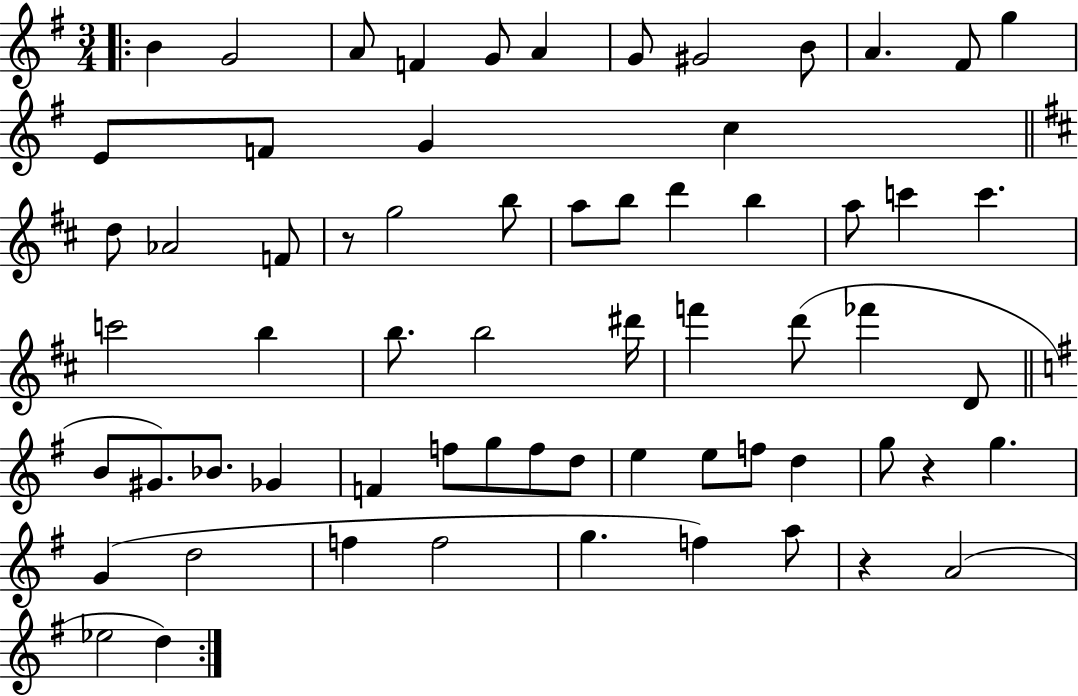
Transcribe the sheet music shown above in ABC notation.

X:1
T:
M:3/4
L:1/8
K:G
|: B2 G4 | A =F2 G A2 | G ^G4 B | A3 F g2 |
E =F G2 c2 ||
K:D
d _A4 =F | z g4 b | a b d'2 b2 | a =c'2 =c'3 |
=c'4 b2 | b3/2 b4 ^d'/2 | =f'2 (d' _f'2 D ||
K:Em
B ^G3/2) _B3/2 _G2 | =F2 =f g =f d | e2 e =f d2 | g z2 g3 |
(G2 d4 | =f2 =f4 | g3 =f2) a | z2 (A4 |
_e4 d2) :|